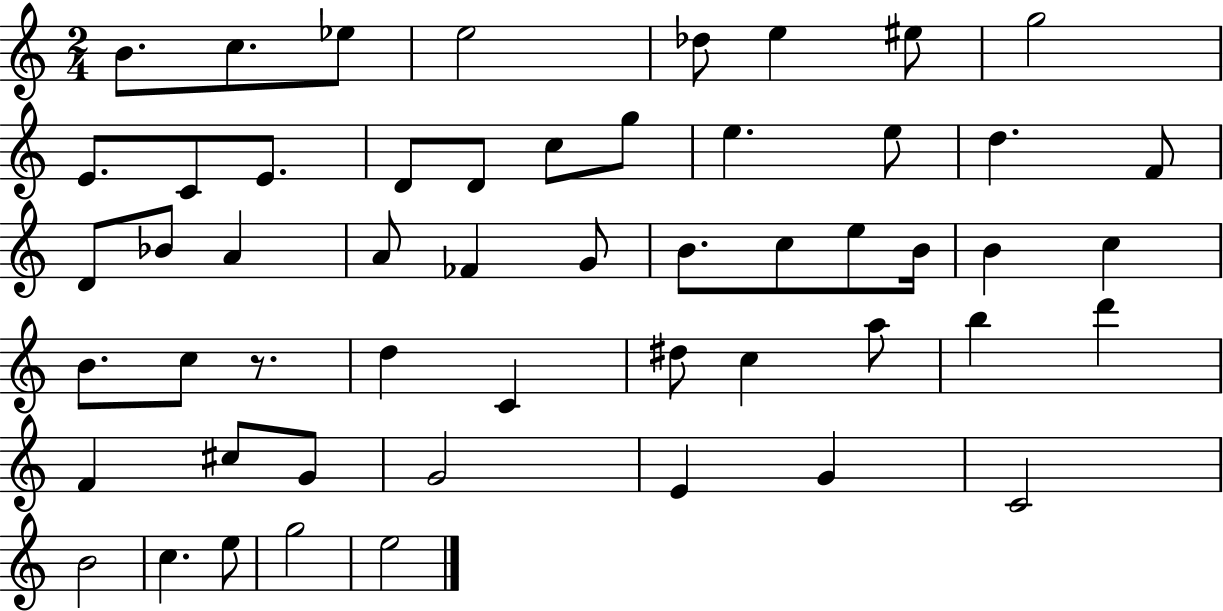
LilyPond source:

{
  \clef treble
  \numericTimeSignature
  \time 2/4
  \key c \major
  b'8. c''8. ees''8 | e''2 | des''8 e''4 eis''8 | g''2 | \break e'8. c'8 e'8. | d'8 d'8 c''8 g''8 | e''4. e''8 | d''4. f'8 | \break d'8 bes'8 a'4 | a'8 fes'4 g'8 | b'8. c''8 e''8 b'16 | b'4 c''4 | \break b'8. c''8 r8. | d''4 c'4 | dis''8 c''4 a''8 | b''4 d'''4 | \break f'4 cis''8 g'8 | g'2 | e'4 g'4 | c'2 | \break b'2 | c''4. e''8 | g''2 | e''2 | \break \bar "|."
}